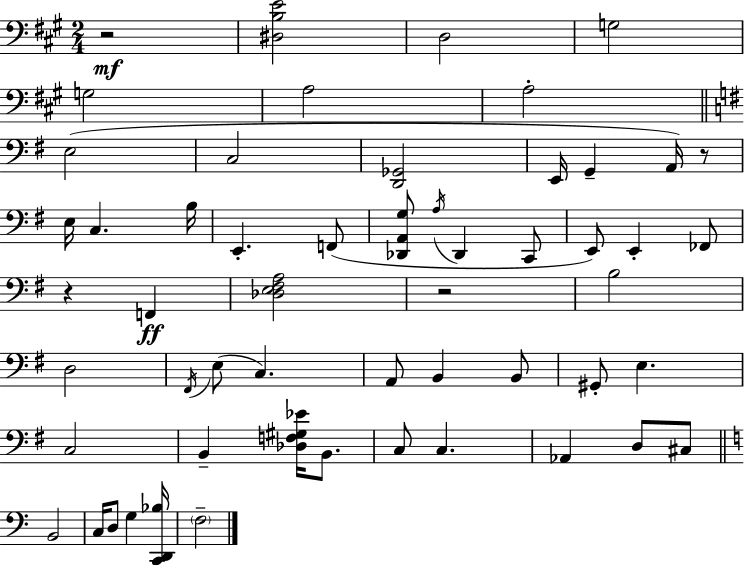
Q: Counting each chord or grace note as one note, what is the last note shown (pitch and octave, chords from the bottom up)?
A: F3